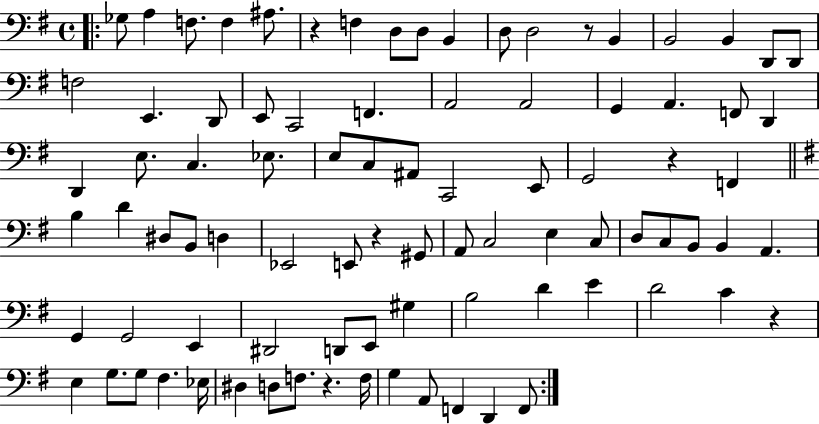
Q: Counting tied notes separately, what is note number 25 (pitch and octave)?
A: G2